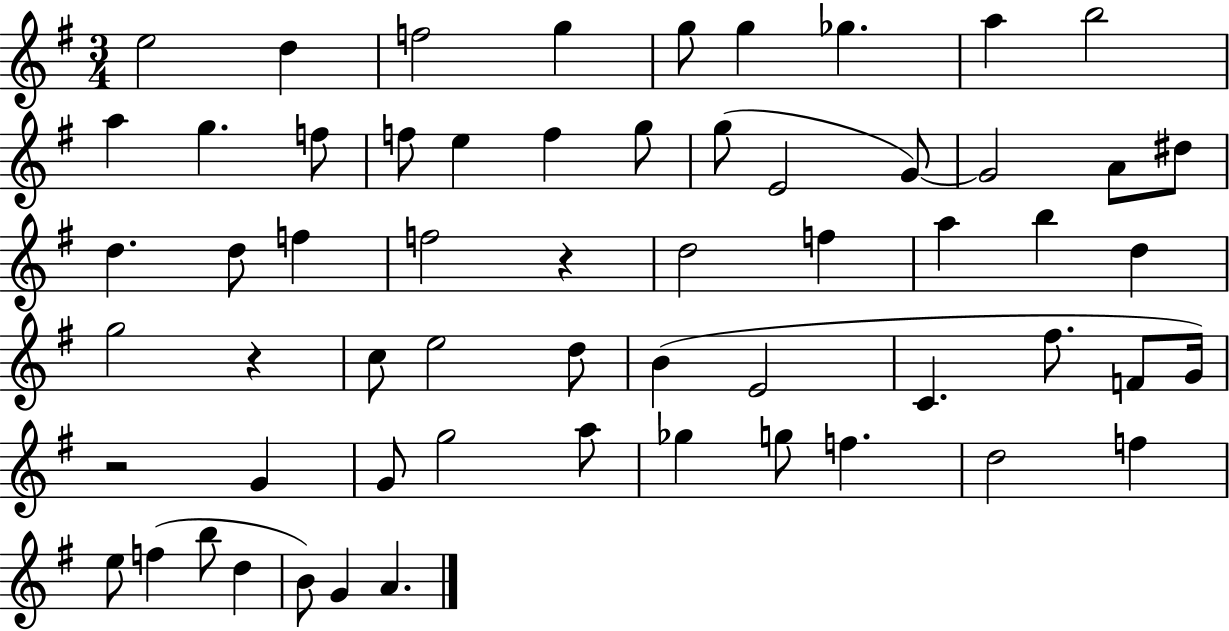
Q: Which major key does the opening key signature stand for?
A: G major